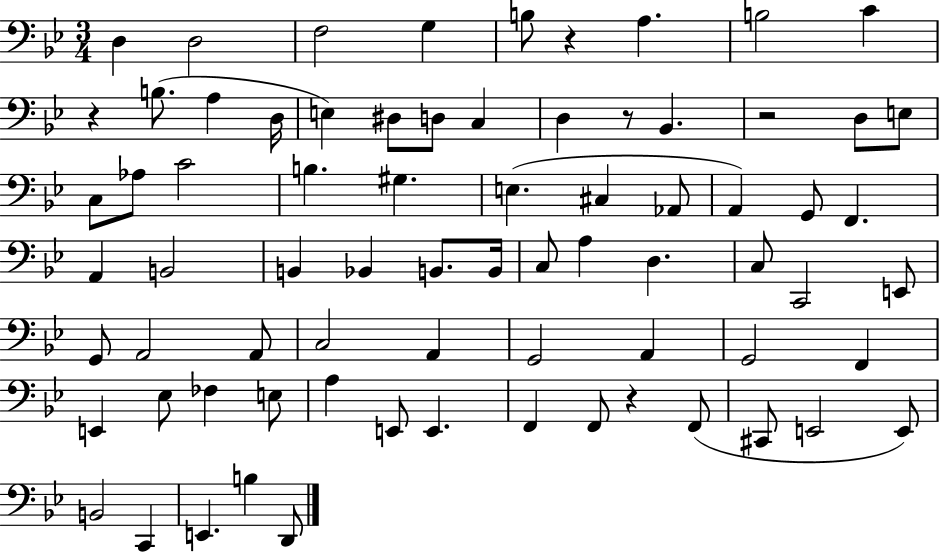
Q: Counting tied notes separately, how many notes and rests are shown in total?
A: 74